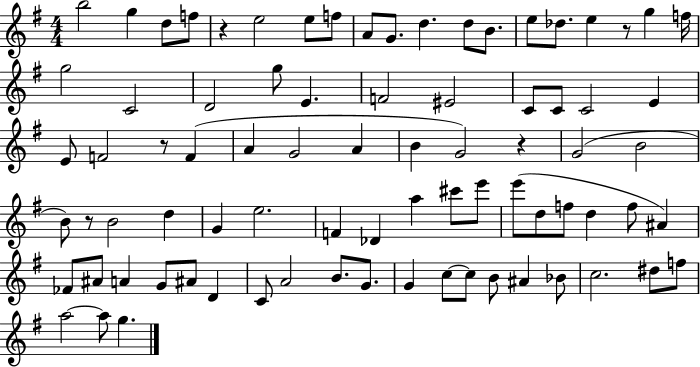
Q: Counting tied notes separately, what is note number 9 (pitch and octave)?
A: G4